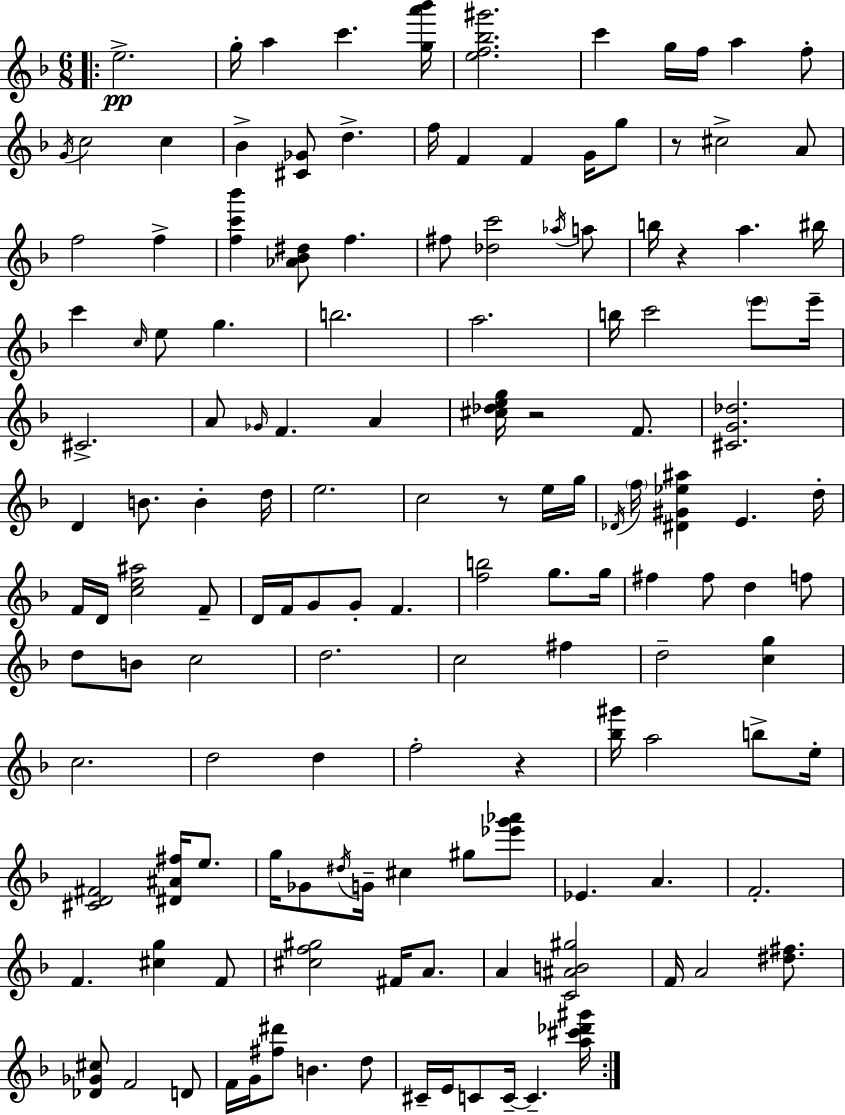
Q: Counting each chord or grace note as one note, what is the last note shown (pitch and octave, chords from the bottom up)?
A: [A5,C#6,Db6,G#6]